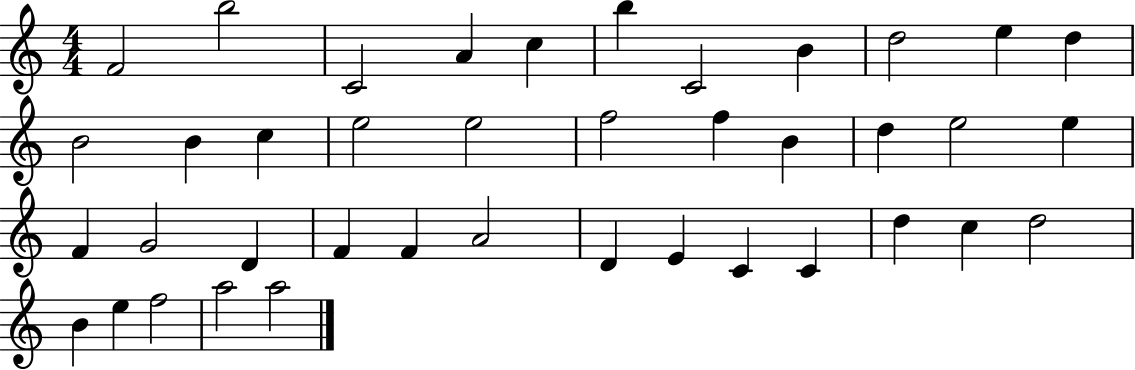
F4/h B5/h C4/h A4/q C5/q B5/q C4/h B4/q D5/h E5/q D5/q B4/h B4/q C5/q E5/h E5/h F5/h F5/q B4/q D5/q E5/h E5/q F4/q G4/h D4/q F4/q F4/q A4/h D4/q E4/q C4/q C4/q D5/q C5/q D5/h B4/q E5/q F5/h A5/h A5/h